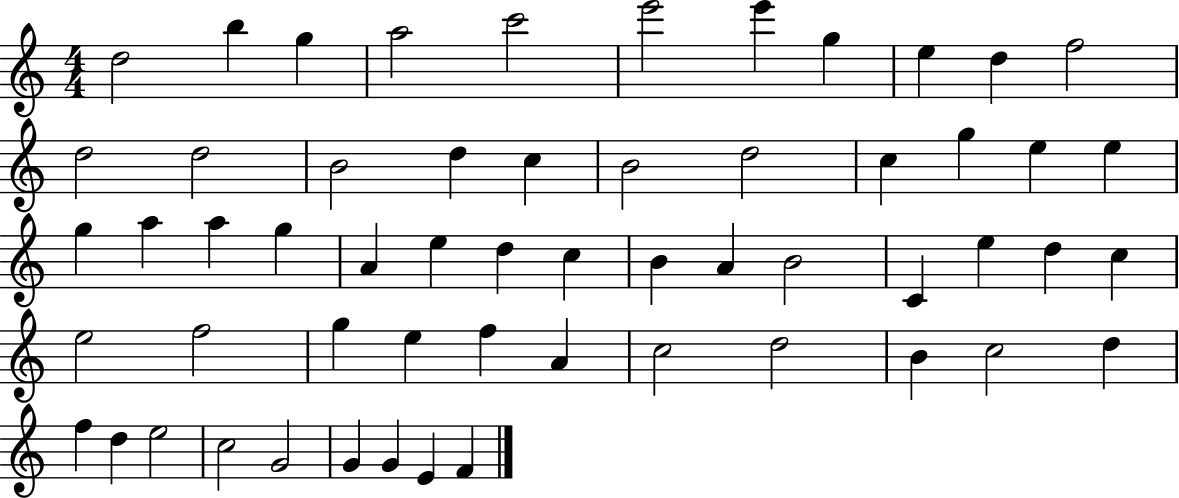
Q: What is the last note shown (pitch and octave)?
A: F4